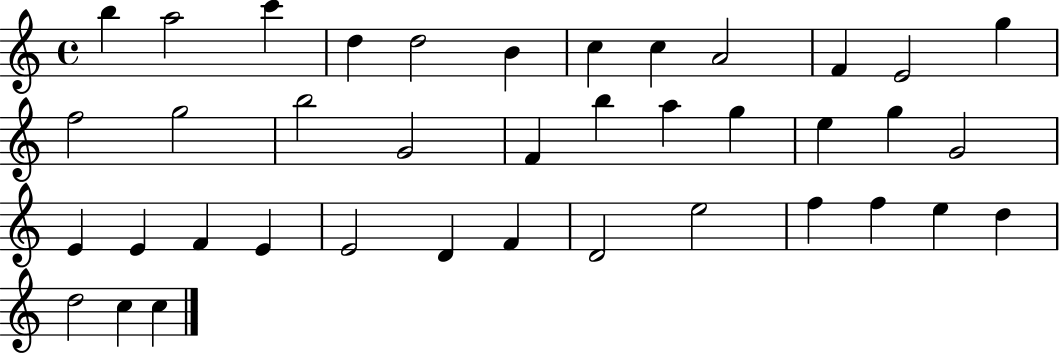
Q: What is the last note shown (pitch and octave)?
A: C5